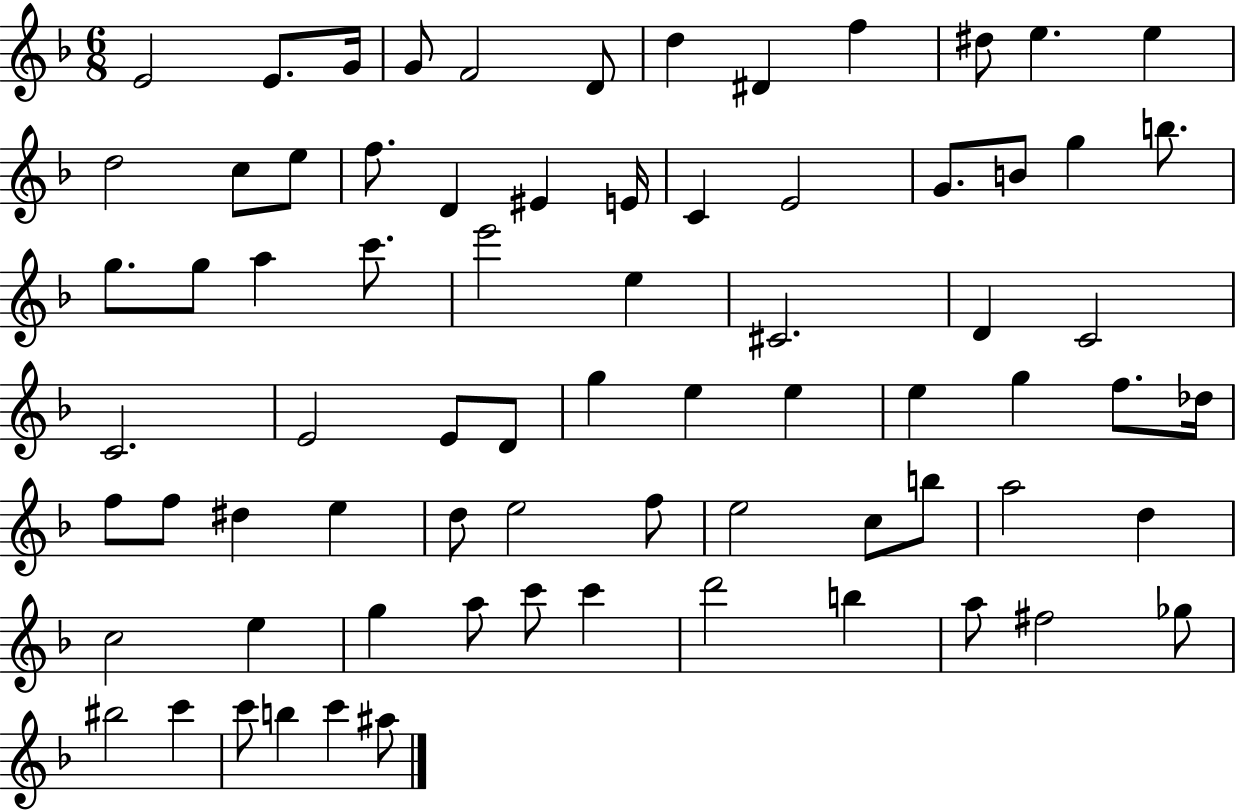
X:1
T:
M:6/8
L:1/8
K:F
E4 E3/2 G/2 | G F4 D | d2 ^D2 f2 | ^d e3 e2 |
d4 c e | f3/2 D2 ^E2 =E/2 | C2 E4 | G3/2 =B g2 =b3/2 |
g3/2 g a2 c'3/2 | e'4 e2 | ^C6 | D2 C4 |
C6 | E4 E D | g2 e2 e2 | e2 g2 f3/2 _d/2 |
f f ^d2 e2 | d e4 f | e4 c =b | a4 d2 |
c4 e2 | g2 a c' c'2 | d'4 =b2 | a ^f4 _g |
^b4 c'2 | c' =b2 c'2 ^a |]